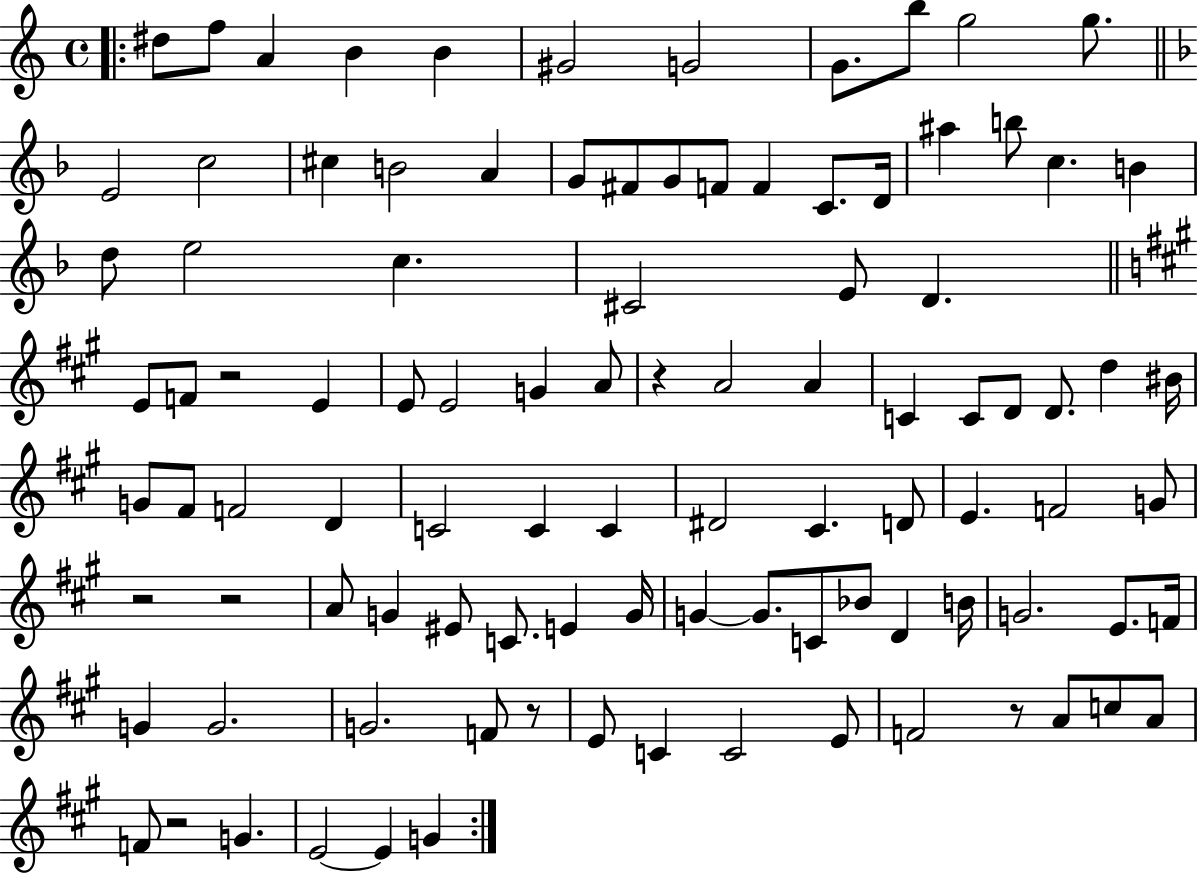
{
  \clef treble
  \time 4/4
  \defaultTimeSignature
  \key c \major
  \repeat volta 2 { \bar ".|:" dis''8 f''8 a'4 b'4 b'4 | gis'2 g'2 | g'8. b''8 g''2 g''8. | \bar "||" \break \key f \major e'2 c''2 | cis''4 b'2 a'4 | g'8 fis'8 g'8 f'8 f'4 c'8. d'16 | ais''4 b''8 c''4. b'4 | \break d''8 e''2 c''4. | cis'2 e'8 d'4. | \bar "||" \break \key a \major e'8 f'8 r2 e'4 | e'8 e'2 g'4 a'8 | r4 a'2 a'4 | c'4 c'8 d'8 d'8. d''4 bis'16 | \break g'8 fis'8 f'2 d'4 | c'2 c'4 c'4 | dis'2 cis'4. d'8 | e'4. f'2 g'8 | \break r2 r2 | a'8 g'4 eis'8 c'8. e'4 g'16 | g'4~ g'8. c'8 bes'8 d'4 b'16 | g'2. e'8. f'16 | \break g'4 g'2. | g'2. f'8 r8 | e'8 c'4 c'2 e'8 | f'2 r8 a'8 c''8 a'8 | \break f'8 r2 g'4. | e'2~ e'4 g'4 | }
}